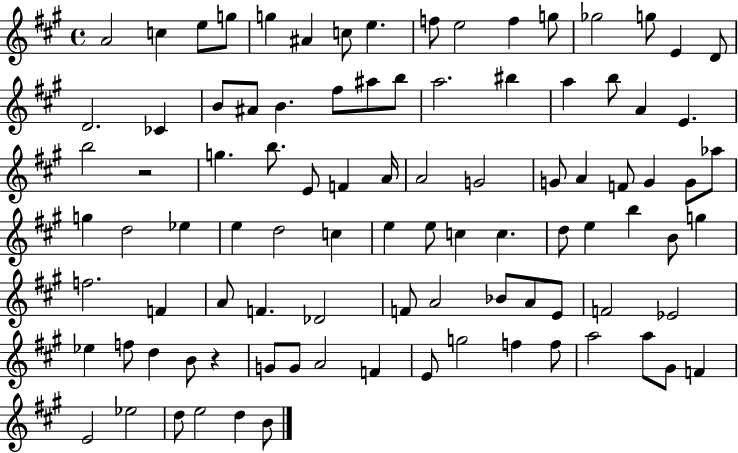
X:1
T:
M:C
L:1/8
K:A
A4 =c2 e =g | =g2 ^A2 =c e3 | =f e4 =f2 =g | _g4 =g E2 D |
D6 _C2 | B ^A B3 f ^a b | a6 ^b2 | a2 b A2 E3 |
b4 z4 | =g3 b3/2 E =F2 A/2 | A4 =G4 | =G A2 =F =G2 =G _a |
=g2 d4 _e2 | e2 d4 =c2 | e2 e =c2 =c3 | d e2 b2 B =g2 |
=f6 =F2 | A =F3 _D4 | =F A4 _B A E | =F4 _E4 |
_e2 =f d2 B z2 | =G =G A4 =F2 | E =g4 =f2 =f | a4 a G =F2 |
E4 _e4 | d e4 d2 B |]